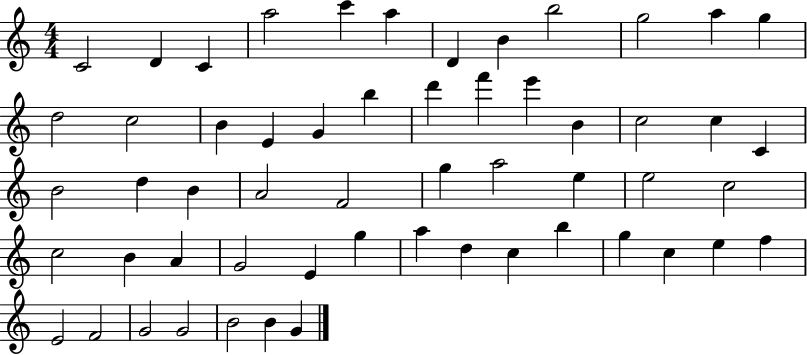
C4/h D4/q C4/q A5/h C6/q A5/q D4/q B4/q B5/h G5/h A5/q G5/q D5/h C5/h B4/q E4/q G4/q B5/q D6/q F6/q E6/q B4/q C5/h C5/q C4/q B4/h D5/q B4/q A4/h F4/h G5/q A5/h E5/q E5/h C5/h C5/h B4/q A4/q G4/h E4/q G5/q A5/q D5/q C5/q B5/q G5/q C5/q E5/q F5/q E4/h F4/h G4/h G4/h B4/h B4/q G4/q